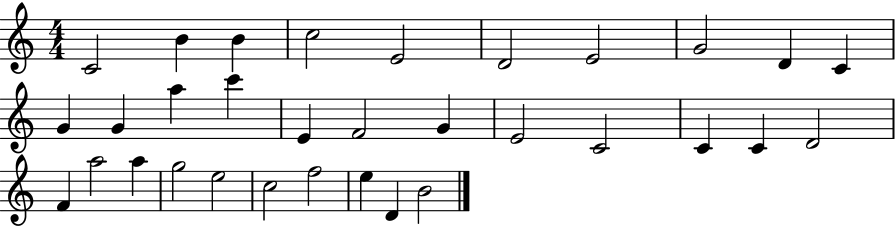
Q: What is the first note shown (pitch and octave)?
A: C4